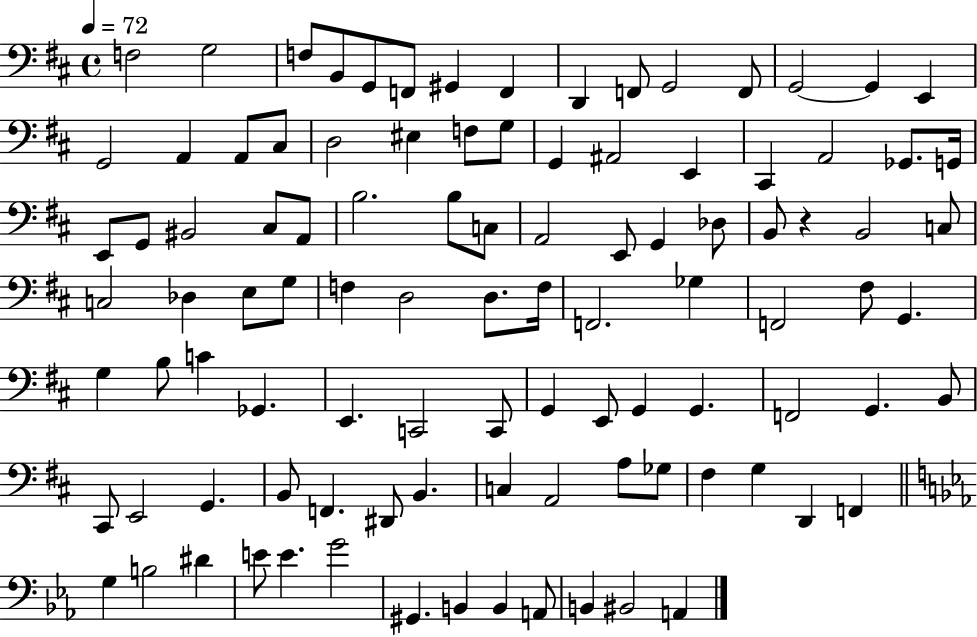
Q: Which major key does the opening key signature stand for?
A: D major